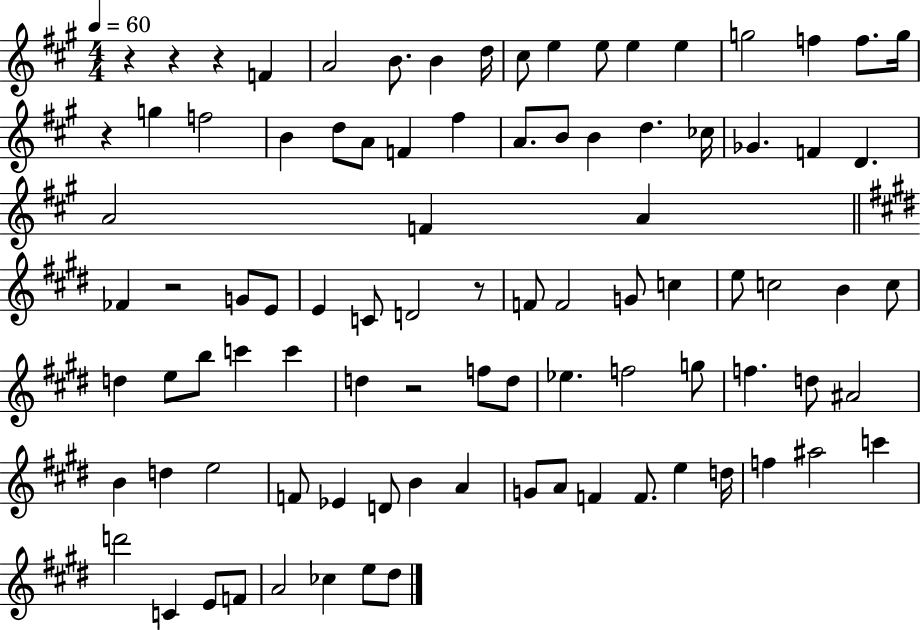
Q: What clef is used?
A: treble